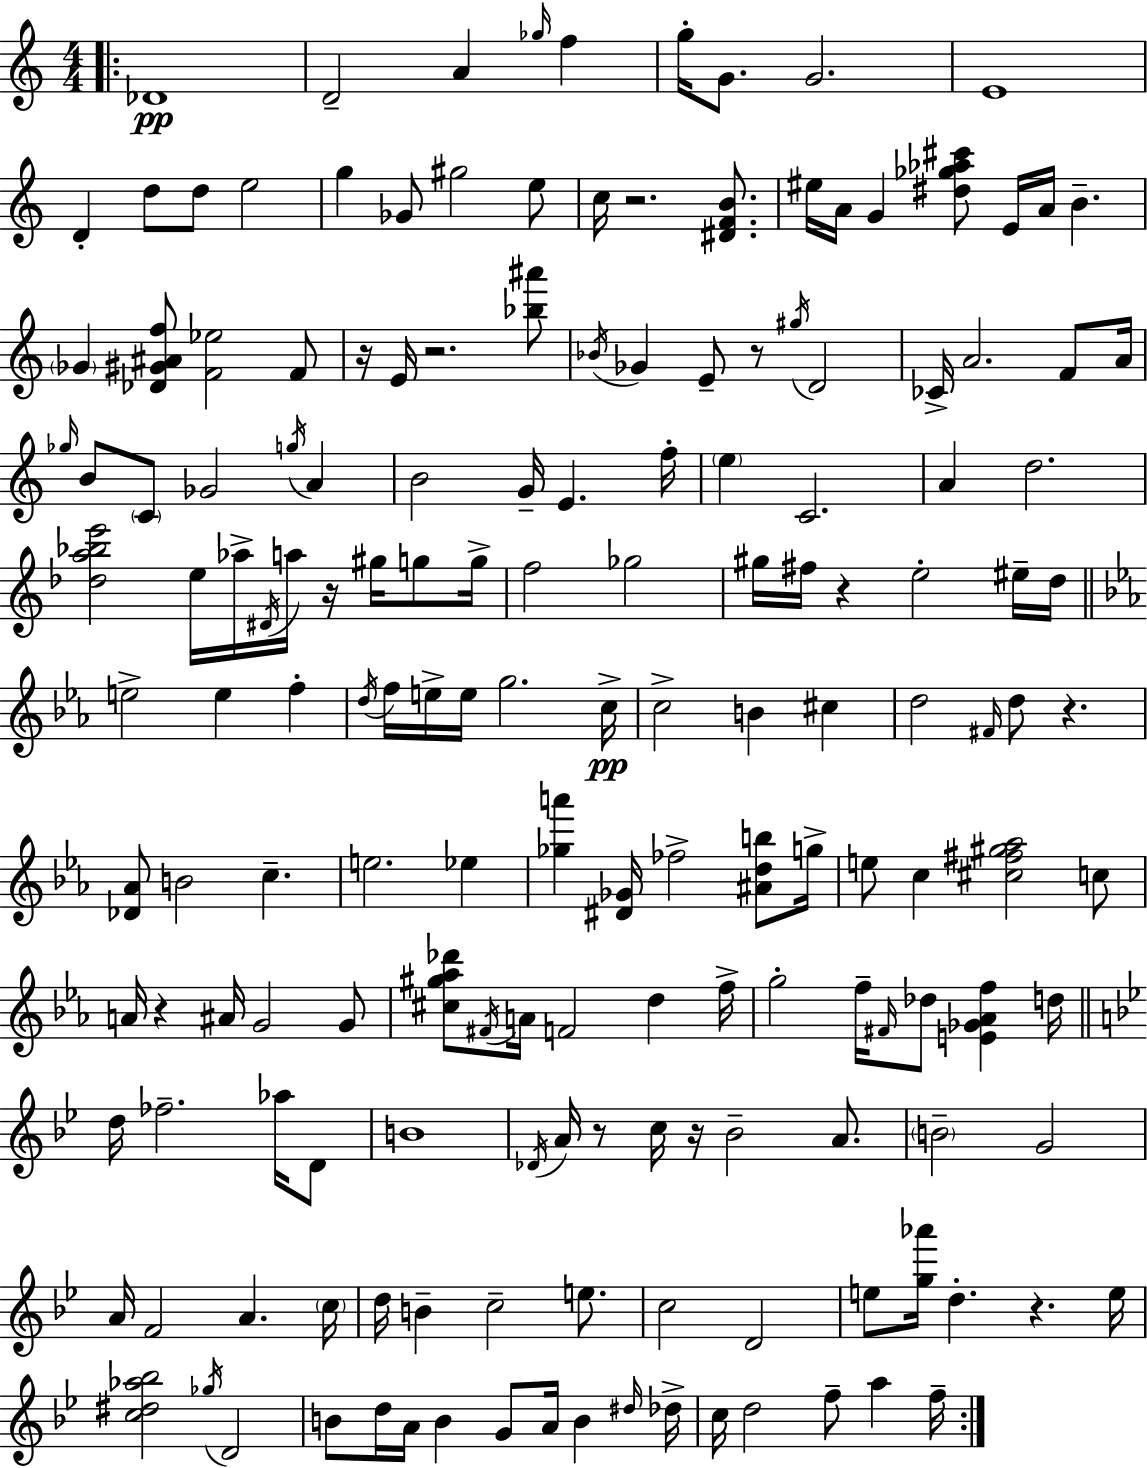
Db4/w D4/h A4/q {Gb5/s} F5/q G5/s G4/e. G4/h. E4/w D4/q D5/e D5/e E5/h G5/q Gb4/e G#5/h E5/e C5/s R/h. [D#4,F4,B4]/e. E#5/s A4/s G4/q [D#5,Gb5,Ab5,C#6]/e E4/s A4/s B4/q. Gb4/q [Db4,G#4,A#4,F5]/e [F4,Eb5]/h F4/e R/s E4/s R/h. [Bb5,A#6]/e {Bb4/s} Gb4/q E4/e R/e {G#5/s} D4/h Cb4/s A4/h. F4/e A4/s {Gb5/s} B4/e C4/e Gb4/h {G5/s} A4/q B4/h G4/s E4/q. F5/s E5/q C4/h. A4/q D5/h. [Db5,A5,Bb5,E6]/h E5/s Ab5/s {D#4/s} A5/s R/s G#5/s G5/e G5/s F5/h Gb5/h G#5/s F#5/s R/q E5/h E#5/s D5/s E5/h E5/q F5/q {D5/s} F5/s E5/s E5/s G5/h. C5/s C5/h B4/q C#5/q D5/h {F#4/s} D5/e R/q. [Db4,Ab4]/e B4/h C5/q. E5/h. Eb5/q [Gb5,A6]/q [D#4,Gb4]/s Fb5/h [A#4,D5,B5]/e G5/s E5/e C5/q [C#5,F#5,G#5,Ab5]/h C5/e A4/s R/q A#4/s G4/h G4/e [C#5,G#5,Ab5,Db6]/e {F#4/s} A4/s F4/h D5/q F5/s G5/h F5/s {F#4/s} Db5/e [E4,Gb4,Ab4,F5]/q D5/s D5/s Fb5/h. Ab5/s D4/e B4/w {Db4/s} A4/s R/e C5/s R/s Bb4/h A4/e. B4/h G4/h A4/s F4/h A4/q. C5/s D5/s B4/q C5/h E5/e. C5/h D4/h E5/e [G5,Ab6]/s D5/q. R/q. E5/s [C5,D#5,Ab5,Bb5]/h {Gb5/s} D4/h B4/e D5/s A4/s B4/q G4/e A4/s B4/q {D#5/s} Db5/s C5/s D5/h F5/e A5/q F5/s